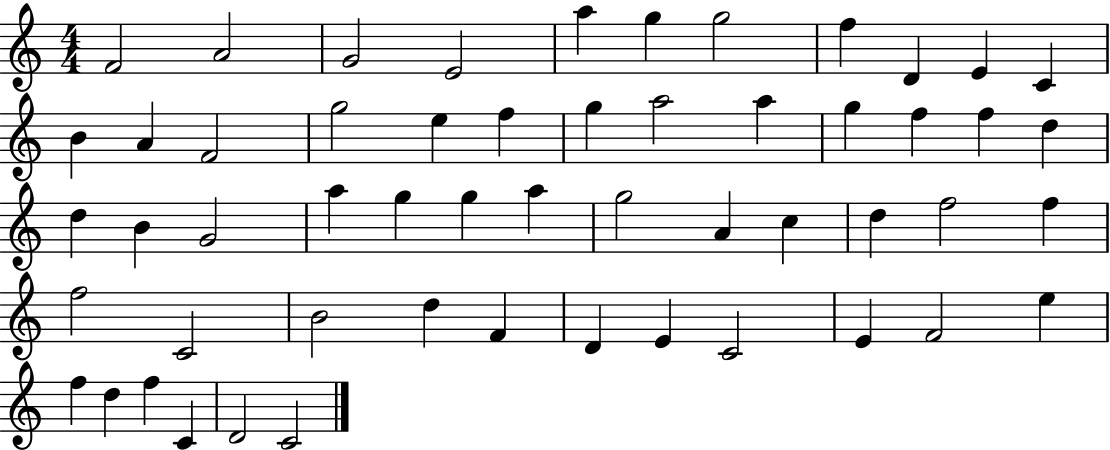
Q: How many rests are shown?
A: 0